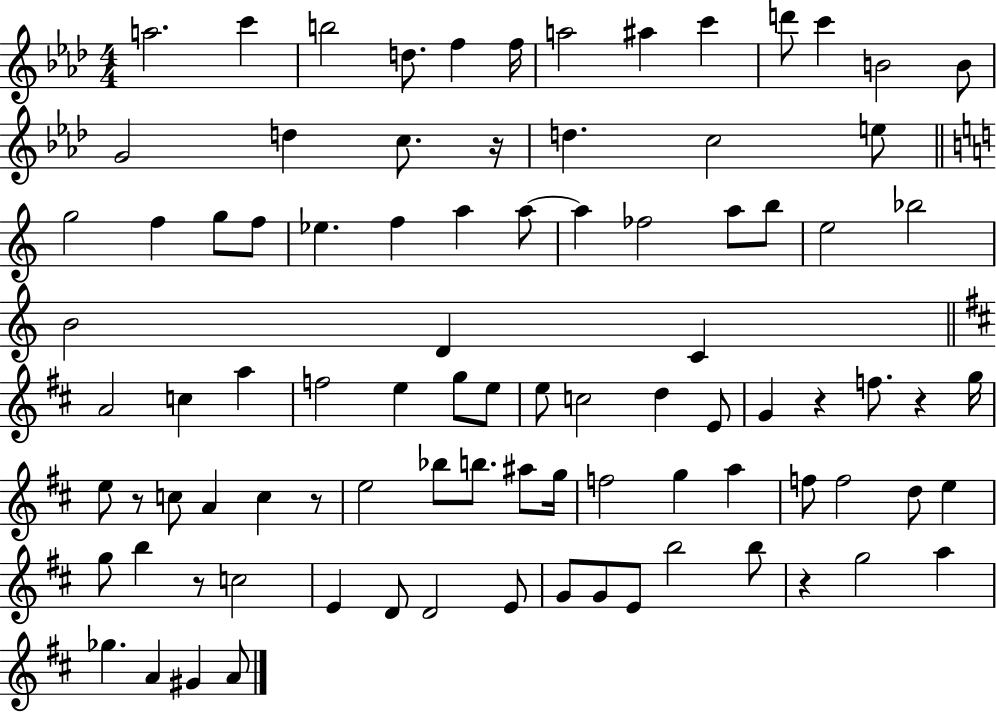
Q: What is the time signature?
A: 4/4